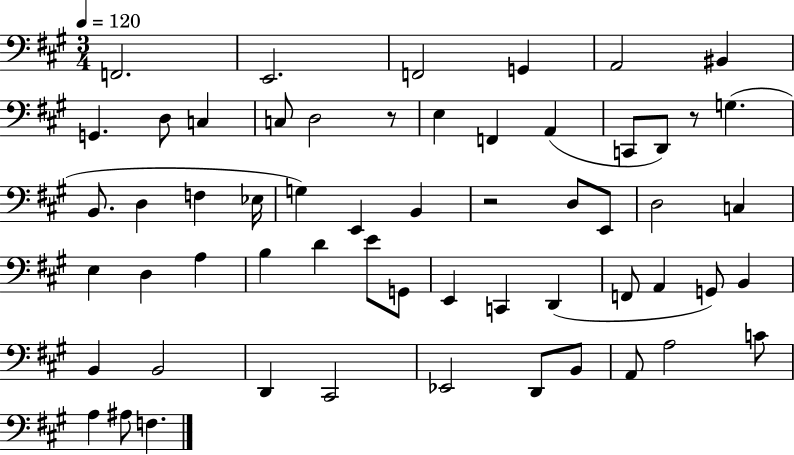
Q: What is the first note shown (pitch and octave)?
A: F2